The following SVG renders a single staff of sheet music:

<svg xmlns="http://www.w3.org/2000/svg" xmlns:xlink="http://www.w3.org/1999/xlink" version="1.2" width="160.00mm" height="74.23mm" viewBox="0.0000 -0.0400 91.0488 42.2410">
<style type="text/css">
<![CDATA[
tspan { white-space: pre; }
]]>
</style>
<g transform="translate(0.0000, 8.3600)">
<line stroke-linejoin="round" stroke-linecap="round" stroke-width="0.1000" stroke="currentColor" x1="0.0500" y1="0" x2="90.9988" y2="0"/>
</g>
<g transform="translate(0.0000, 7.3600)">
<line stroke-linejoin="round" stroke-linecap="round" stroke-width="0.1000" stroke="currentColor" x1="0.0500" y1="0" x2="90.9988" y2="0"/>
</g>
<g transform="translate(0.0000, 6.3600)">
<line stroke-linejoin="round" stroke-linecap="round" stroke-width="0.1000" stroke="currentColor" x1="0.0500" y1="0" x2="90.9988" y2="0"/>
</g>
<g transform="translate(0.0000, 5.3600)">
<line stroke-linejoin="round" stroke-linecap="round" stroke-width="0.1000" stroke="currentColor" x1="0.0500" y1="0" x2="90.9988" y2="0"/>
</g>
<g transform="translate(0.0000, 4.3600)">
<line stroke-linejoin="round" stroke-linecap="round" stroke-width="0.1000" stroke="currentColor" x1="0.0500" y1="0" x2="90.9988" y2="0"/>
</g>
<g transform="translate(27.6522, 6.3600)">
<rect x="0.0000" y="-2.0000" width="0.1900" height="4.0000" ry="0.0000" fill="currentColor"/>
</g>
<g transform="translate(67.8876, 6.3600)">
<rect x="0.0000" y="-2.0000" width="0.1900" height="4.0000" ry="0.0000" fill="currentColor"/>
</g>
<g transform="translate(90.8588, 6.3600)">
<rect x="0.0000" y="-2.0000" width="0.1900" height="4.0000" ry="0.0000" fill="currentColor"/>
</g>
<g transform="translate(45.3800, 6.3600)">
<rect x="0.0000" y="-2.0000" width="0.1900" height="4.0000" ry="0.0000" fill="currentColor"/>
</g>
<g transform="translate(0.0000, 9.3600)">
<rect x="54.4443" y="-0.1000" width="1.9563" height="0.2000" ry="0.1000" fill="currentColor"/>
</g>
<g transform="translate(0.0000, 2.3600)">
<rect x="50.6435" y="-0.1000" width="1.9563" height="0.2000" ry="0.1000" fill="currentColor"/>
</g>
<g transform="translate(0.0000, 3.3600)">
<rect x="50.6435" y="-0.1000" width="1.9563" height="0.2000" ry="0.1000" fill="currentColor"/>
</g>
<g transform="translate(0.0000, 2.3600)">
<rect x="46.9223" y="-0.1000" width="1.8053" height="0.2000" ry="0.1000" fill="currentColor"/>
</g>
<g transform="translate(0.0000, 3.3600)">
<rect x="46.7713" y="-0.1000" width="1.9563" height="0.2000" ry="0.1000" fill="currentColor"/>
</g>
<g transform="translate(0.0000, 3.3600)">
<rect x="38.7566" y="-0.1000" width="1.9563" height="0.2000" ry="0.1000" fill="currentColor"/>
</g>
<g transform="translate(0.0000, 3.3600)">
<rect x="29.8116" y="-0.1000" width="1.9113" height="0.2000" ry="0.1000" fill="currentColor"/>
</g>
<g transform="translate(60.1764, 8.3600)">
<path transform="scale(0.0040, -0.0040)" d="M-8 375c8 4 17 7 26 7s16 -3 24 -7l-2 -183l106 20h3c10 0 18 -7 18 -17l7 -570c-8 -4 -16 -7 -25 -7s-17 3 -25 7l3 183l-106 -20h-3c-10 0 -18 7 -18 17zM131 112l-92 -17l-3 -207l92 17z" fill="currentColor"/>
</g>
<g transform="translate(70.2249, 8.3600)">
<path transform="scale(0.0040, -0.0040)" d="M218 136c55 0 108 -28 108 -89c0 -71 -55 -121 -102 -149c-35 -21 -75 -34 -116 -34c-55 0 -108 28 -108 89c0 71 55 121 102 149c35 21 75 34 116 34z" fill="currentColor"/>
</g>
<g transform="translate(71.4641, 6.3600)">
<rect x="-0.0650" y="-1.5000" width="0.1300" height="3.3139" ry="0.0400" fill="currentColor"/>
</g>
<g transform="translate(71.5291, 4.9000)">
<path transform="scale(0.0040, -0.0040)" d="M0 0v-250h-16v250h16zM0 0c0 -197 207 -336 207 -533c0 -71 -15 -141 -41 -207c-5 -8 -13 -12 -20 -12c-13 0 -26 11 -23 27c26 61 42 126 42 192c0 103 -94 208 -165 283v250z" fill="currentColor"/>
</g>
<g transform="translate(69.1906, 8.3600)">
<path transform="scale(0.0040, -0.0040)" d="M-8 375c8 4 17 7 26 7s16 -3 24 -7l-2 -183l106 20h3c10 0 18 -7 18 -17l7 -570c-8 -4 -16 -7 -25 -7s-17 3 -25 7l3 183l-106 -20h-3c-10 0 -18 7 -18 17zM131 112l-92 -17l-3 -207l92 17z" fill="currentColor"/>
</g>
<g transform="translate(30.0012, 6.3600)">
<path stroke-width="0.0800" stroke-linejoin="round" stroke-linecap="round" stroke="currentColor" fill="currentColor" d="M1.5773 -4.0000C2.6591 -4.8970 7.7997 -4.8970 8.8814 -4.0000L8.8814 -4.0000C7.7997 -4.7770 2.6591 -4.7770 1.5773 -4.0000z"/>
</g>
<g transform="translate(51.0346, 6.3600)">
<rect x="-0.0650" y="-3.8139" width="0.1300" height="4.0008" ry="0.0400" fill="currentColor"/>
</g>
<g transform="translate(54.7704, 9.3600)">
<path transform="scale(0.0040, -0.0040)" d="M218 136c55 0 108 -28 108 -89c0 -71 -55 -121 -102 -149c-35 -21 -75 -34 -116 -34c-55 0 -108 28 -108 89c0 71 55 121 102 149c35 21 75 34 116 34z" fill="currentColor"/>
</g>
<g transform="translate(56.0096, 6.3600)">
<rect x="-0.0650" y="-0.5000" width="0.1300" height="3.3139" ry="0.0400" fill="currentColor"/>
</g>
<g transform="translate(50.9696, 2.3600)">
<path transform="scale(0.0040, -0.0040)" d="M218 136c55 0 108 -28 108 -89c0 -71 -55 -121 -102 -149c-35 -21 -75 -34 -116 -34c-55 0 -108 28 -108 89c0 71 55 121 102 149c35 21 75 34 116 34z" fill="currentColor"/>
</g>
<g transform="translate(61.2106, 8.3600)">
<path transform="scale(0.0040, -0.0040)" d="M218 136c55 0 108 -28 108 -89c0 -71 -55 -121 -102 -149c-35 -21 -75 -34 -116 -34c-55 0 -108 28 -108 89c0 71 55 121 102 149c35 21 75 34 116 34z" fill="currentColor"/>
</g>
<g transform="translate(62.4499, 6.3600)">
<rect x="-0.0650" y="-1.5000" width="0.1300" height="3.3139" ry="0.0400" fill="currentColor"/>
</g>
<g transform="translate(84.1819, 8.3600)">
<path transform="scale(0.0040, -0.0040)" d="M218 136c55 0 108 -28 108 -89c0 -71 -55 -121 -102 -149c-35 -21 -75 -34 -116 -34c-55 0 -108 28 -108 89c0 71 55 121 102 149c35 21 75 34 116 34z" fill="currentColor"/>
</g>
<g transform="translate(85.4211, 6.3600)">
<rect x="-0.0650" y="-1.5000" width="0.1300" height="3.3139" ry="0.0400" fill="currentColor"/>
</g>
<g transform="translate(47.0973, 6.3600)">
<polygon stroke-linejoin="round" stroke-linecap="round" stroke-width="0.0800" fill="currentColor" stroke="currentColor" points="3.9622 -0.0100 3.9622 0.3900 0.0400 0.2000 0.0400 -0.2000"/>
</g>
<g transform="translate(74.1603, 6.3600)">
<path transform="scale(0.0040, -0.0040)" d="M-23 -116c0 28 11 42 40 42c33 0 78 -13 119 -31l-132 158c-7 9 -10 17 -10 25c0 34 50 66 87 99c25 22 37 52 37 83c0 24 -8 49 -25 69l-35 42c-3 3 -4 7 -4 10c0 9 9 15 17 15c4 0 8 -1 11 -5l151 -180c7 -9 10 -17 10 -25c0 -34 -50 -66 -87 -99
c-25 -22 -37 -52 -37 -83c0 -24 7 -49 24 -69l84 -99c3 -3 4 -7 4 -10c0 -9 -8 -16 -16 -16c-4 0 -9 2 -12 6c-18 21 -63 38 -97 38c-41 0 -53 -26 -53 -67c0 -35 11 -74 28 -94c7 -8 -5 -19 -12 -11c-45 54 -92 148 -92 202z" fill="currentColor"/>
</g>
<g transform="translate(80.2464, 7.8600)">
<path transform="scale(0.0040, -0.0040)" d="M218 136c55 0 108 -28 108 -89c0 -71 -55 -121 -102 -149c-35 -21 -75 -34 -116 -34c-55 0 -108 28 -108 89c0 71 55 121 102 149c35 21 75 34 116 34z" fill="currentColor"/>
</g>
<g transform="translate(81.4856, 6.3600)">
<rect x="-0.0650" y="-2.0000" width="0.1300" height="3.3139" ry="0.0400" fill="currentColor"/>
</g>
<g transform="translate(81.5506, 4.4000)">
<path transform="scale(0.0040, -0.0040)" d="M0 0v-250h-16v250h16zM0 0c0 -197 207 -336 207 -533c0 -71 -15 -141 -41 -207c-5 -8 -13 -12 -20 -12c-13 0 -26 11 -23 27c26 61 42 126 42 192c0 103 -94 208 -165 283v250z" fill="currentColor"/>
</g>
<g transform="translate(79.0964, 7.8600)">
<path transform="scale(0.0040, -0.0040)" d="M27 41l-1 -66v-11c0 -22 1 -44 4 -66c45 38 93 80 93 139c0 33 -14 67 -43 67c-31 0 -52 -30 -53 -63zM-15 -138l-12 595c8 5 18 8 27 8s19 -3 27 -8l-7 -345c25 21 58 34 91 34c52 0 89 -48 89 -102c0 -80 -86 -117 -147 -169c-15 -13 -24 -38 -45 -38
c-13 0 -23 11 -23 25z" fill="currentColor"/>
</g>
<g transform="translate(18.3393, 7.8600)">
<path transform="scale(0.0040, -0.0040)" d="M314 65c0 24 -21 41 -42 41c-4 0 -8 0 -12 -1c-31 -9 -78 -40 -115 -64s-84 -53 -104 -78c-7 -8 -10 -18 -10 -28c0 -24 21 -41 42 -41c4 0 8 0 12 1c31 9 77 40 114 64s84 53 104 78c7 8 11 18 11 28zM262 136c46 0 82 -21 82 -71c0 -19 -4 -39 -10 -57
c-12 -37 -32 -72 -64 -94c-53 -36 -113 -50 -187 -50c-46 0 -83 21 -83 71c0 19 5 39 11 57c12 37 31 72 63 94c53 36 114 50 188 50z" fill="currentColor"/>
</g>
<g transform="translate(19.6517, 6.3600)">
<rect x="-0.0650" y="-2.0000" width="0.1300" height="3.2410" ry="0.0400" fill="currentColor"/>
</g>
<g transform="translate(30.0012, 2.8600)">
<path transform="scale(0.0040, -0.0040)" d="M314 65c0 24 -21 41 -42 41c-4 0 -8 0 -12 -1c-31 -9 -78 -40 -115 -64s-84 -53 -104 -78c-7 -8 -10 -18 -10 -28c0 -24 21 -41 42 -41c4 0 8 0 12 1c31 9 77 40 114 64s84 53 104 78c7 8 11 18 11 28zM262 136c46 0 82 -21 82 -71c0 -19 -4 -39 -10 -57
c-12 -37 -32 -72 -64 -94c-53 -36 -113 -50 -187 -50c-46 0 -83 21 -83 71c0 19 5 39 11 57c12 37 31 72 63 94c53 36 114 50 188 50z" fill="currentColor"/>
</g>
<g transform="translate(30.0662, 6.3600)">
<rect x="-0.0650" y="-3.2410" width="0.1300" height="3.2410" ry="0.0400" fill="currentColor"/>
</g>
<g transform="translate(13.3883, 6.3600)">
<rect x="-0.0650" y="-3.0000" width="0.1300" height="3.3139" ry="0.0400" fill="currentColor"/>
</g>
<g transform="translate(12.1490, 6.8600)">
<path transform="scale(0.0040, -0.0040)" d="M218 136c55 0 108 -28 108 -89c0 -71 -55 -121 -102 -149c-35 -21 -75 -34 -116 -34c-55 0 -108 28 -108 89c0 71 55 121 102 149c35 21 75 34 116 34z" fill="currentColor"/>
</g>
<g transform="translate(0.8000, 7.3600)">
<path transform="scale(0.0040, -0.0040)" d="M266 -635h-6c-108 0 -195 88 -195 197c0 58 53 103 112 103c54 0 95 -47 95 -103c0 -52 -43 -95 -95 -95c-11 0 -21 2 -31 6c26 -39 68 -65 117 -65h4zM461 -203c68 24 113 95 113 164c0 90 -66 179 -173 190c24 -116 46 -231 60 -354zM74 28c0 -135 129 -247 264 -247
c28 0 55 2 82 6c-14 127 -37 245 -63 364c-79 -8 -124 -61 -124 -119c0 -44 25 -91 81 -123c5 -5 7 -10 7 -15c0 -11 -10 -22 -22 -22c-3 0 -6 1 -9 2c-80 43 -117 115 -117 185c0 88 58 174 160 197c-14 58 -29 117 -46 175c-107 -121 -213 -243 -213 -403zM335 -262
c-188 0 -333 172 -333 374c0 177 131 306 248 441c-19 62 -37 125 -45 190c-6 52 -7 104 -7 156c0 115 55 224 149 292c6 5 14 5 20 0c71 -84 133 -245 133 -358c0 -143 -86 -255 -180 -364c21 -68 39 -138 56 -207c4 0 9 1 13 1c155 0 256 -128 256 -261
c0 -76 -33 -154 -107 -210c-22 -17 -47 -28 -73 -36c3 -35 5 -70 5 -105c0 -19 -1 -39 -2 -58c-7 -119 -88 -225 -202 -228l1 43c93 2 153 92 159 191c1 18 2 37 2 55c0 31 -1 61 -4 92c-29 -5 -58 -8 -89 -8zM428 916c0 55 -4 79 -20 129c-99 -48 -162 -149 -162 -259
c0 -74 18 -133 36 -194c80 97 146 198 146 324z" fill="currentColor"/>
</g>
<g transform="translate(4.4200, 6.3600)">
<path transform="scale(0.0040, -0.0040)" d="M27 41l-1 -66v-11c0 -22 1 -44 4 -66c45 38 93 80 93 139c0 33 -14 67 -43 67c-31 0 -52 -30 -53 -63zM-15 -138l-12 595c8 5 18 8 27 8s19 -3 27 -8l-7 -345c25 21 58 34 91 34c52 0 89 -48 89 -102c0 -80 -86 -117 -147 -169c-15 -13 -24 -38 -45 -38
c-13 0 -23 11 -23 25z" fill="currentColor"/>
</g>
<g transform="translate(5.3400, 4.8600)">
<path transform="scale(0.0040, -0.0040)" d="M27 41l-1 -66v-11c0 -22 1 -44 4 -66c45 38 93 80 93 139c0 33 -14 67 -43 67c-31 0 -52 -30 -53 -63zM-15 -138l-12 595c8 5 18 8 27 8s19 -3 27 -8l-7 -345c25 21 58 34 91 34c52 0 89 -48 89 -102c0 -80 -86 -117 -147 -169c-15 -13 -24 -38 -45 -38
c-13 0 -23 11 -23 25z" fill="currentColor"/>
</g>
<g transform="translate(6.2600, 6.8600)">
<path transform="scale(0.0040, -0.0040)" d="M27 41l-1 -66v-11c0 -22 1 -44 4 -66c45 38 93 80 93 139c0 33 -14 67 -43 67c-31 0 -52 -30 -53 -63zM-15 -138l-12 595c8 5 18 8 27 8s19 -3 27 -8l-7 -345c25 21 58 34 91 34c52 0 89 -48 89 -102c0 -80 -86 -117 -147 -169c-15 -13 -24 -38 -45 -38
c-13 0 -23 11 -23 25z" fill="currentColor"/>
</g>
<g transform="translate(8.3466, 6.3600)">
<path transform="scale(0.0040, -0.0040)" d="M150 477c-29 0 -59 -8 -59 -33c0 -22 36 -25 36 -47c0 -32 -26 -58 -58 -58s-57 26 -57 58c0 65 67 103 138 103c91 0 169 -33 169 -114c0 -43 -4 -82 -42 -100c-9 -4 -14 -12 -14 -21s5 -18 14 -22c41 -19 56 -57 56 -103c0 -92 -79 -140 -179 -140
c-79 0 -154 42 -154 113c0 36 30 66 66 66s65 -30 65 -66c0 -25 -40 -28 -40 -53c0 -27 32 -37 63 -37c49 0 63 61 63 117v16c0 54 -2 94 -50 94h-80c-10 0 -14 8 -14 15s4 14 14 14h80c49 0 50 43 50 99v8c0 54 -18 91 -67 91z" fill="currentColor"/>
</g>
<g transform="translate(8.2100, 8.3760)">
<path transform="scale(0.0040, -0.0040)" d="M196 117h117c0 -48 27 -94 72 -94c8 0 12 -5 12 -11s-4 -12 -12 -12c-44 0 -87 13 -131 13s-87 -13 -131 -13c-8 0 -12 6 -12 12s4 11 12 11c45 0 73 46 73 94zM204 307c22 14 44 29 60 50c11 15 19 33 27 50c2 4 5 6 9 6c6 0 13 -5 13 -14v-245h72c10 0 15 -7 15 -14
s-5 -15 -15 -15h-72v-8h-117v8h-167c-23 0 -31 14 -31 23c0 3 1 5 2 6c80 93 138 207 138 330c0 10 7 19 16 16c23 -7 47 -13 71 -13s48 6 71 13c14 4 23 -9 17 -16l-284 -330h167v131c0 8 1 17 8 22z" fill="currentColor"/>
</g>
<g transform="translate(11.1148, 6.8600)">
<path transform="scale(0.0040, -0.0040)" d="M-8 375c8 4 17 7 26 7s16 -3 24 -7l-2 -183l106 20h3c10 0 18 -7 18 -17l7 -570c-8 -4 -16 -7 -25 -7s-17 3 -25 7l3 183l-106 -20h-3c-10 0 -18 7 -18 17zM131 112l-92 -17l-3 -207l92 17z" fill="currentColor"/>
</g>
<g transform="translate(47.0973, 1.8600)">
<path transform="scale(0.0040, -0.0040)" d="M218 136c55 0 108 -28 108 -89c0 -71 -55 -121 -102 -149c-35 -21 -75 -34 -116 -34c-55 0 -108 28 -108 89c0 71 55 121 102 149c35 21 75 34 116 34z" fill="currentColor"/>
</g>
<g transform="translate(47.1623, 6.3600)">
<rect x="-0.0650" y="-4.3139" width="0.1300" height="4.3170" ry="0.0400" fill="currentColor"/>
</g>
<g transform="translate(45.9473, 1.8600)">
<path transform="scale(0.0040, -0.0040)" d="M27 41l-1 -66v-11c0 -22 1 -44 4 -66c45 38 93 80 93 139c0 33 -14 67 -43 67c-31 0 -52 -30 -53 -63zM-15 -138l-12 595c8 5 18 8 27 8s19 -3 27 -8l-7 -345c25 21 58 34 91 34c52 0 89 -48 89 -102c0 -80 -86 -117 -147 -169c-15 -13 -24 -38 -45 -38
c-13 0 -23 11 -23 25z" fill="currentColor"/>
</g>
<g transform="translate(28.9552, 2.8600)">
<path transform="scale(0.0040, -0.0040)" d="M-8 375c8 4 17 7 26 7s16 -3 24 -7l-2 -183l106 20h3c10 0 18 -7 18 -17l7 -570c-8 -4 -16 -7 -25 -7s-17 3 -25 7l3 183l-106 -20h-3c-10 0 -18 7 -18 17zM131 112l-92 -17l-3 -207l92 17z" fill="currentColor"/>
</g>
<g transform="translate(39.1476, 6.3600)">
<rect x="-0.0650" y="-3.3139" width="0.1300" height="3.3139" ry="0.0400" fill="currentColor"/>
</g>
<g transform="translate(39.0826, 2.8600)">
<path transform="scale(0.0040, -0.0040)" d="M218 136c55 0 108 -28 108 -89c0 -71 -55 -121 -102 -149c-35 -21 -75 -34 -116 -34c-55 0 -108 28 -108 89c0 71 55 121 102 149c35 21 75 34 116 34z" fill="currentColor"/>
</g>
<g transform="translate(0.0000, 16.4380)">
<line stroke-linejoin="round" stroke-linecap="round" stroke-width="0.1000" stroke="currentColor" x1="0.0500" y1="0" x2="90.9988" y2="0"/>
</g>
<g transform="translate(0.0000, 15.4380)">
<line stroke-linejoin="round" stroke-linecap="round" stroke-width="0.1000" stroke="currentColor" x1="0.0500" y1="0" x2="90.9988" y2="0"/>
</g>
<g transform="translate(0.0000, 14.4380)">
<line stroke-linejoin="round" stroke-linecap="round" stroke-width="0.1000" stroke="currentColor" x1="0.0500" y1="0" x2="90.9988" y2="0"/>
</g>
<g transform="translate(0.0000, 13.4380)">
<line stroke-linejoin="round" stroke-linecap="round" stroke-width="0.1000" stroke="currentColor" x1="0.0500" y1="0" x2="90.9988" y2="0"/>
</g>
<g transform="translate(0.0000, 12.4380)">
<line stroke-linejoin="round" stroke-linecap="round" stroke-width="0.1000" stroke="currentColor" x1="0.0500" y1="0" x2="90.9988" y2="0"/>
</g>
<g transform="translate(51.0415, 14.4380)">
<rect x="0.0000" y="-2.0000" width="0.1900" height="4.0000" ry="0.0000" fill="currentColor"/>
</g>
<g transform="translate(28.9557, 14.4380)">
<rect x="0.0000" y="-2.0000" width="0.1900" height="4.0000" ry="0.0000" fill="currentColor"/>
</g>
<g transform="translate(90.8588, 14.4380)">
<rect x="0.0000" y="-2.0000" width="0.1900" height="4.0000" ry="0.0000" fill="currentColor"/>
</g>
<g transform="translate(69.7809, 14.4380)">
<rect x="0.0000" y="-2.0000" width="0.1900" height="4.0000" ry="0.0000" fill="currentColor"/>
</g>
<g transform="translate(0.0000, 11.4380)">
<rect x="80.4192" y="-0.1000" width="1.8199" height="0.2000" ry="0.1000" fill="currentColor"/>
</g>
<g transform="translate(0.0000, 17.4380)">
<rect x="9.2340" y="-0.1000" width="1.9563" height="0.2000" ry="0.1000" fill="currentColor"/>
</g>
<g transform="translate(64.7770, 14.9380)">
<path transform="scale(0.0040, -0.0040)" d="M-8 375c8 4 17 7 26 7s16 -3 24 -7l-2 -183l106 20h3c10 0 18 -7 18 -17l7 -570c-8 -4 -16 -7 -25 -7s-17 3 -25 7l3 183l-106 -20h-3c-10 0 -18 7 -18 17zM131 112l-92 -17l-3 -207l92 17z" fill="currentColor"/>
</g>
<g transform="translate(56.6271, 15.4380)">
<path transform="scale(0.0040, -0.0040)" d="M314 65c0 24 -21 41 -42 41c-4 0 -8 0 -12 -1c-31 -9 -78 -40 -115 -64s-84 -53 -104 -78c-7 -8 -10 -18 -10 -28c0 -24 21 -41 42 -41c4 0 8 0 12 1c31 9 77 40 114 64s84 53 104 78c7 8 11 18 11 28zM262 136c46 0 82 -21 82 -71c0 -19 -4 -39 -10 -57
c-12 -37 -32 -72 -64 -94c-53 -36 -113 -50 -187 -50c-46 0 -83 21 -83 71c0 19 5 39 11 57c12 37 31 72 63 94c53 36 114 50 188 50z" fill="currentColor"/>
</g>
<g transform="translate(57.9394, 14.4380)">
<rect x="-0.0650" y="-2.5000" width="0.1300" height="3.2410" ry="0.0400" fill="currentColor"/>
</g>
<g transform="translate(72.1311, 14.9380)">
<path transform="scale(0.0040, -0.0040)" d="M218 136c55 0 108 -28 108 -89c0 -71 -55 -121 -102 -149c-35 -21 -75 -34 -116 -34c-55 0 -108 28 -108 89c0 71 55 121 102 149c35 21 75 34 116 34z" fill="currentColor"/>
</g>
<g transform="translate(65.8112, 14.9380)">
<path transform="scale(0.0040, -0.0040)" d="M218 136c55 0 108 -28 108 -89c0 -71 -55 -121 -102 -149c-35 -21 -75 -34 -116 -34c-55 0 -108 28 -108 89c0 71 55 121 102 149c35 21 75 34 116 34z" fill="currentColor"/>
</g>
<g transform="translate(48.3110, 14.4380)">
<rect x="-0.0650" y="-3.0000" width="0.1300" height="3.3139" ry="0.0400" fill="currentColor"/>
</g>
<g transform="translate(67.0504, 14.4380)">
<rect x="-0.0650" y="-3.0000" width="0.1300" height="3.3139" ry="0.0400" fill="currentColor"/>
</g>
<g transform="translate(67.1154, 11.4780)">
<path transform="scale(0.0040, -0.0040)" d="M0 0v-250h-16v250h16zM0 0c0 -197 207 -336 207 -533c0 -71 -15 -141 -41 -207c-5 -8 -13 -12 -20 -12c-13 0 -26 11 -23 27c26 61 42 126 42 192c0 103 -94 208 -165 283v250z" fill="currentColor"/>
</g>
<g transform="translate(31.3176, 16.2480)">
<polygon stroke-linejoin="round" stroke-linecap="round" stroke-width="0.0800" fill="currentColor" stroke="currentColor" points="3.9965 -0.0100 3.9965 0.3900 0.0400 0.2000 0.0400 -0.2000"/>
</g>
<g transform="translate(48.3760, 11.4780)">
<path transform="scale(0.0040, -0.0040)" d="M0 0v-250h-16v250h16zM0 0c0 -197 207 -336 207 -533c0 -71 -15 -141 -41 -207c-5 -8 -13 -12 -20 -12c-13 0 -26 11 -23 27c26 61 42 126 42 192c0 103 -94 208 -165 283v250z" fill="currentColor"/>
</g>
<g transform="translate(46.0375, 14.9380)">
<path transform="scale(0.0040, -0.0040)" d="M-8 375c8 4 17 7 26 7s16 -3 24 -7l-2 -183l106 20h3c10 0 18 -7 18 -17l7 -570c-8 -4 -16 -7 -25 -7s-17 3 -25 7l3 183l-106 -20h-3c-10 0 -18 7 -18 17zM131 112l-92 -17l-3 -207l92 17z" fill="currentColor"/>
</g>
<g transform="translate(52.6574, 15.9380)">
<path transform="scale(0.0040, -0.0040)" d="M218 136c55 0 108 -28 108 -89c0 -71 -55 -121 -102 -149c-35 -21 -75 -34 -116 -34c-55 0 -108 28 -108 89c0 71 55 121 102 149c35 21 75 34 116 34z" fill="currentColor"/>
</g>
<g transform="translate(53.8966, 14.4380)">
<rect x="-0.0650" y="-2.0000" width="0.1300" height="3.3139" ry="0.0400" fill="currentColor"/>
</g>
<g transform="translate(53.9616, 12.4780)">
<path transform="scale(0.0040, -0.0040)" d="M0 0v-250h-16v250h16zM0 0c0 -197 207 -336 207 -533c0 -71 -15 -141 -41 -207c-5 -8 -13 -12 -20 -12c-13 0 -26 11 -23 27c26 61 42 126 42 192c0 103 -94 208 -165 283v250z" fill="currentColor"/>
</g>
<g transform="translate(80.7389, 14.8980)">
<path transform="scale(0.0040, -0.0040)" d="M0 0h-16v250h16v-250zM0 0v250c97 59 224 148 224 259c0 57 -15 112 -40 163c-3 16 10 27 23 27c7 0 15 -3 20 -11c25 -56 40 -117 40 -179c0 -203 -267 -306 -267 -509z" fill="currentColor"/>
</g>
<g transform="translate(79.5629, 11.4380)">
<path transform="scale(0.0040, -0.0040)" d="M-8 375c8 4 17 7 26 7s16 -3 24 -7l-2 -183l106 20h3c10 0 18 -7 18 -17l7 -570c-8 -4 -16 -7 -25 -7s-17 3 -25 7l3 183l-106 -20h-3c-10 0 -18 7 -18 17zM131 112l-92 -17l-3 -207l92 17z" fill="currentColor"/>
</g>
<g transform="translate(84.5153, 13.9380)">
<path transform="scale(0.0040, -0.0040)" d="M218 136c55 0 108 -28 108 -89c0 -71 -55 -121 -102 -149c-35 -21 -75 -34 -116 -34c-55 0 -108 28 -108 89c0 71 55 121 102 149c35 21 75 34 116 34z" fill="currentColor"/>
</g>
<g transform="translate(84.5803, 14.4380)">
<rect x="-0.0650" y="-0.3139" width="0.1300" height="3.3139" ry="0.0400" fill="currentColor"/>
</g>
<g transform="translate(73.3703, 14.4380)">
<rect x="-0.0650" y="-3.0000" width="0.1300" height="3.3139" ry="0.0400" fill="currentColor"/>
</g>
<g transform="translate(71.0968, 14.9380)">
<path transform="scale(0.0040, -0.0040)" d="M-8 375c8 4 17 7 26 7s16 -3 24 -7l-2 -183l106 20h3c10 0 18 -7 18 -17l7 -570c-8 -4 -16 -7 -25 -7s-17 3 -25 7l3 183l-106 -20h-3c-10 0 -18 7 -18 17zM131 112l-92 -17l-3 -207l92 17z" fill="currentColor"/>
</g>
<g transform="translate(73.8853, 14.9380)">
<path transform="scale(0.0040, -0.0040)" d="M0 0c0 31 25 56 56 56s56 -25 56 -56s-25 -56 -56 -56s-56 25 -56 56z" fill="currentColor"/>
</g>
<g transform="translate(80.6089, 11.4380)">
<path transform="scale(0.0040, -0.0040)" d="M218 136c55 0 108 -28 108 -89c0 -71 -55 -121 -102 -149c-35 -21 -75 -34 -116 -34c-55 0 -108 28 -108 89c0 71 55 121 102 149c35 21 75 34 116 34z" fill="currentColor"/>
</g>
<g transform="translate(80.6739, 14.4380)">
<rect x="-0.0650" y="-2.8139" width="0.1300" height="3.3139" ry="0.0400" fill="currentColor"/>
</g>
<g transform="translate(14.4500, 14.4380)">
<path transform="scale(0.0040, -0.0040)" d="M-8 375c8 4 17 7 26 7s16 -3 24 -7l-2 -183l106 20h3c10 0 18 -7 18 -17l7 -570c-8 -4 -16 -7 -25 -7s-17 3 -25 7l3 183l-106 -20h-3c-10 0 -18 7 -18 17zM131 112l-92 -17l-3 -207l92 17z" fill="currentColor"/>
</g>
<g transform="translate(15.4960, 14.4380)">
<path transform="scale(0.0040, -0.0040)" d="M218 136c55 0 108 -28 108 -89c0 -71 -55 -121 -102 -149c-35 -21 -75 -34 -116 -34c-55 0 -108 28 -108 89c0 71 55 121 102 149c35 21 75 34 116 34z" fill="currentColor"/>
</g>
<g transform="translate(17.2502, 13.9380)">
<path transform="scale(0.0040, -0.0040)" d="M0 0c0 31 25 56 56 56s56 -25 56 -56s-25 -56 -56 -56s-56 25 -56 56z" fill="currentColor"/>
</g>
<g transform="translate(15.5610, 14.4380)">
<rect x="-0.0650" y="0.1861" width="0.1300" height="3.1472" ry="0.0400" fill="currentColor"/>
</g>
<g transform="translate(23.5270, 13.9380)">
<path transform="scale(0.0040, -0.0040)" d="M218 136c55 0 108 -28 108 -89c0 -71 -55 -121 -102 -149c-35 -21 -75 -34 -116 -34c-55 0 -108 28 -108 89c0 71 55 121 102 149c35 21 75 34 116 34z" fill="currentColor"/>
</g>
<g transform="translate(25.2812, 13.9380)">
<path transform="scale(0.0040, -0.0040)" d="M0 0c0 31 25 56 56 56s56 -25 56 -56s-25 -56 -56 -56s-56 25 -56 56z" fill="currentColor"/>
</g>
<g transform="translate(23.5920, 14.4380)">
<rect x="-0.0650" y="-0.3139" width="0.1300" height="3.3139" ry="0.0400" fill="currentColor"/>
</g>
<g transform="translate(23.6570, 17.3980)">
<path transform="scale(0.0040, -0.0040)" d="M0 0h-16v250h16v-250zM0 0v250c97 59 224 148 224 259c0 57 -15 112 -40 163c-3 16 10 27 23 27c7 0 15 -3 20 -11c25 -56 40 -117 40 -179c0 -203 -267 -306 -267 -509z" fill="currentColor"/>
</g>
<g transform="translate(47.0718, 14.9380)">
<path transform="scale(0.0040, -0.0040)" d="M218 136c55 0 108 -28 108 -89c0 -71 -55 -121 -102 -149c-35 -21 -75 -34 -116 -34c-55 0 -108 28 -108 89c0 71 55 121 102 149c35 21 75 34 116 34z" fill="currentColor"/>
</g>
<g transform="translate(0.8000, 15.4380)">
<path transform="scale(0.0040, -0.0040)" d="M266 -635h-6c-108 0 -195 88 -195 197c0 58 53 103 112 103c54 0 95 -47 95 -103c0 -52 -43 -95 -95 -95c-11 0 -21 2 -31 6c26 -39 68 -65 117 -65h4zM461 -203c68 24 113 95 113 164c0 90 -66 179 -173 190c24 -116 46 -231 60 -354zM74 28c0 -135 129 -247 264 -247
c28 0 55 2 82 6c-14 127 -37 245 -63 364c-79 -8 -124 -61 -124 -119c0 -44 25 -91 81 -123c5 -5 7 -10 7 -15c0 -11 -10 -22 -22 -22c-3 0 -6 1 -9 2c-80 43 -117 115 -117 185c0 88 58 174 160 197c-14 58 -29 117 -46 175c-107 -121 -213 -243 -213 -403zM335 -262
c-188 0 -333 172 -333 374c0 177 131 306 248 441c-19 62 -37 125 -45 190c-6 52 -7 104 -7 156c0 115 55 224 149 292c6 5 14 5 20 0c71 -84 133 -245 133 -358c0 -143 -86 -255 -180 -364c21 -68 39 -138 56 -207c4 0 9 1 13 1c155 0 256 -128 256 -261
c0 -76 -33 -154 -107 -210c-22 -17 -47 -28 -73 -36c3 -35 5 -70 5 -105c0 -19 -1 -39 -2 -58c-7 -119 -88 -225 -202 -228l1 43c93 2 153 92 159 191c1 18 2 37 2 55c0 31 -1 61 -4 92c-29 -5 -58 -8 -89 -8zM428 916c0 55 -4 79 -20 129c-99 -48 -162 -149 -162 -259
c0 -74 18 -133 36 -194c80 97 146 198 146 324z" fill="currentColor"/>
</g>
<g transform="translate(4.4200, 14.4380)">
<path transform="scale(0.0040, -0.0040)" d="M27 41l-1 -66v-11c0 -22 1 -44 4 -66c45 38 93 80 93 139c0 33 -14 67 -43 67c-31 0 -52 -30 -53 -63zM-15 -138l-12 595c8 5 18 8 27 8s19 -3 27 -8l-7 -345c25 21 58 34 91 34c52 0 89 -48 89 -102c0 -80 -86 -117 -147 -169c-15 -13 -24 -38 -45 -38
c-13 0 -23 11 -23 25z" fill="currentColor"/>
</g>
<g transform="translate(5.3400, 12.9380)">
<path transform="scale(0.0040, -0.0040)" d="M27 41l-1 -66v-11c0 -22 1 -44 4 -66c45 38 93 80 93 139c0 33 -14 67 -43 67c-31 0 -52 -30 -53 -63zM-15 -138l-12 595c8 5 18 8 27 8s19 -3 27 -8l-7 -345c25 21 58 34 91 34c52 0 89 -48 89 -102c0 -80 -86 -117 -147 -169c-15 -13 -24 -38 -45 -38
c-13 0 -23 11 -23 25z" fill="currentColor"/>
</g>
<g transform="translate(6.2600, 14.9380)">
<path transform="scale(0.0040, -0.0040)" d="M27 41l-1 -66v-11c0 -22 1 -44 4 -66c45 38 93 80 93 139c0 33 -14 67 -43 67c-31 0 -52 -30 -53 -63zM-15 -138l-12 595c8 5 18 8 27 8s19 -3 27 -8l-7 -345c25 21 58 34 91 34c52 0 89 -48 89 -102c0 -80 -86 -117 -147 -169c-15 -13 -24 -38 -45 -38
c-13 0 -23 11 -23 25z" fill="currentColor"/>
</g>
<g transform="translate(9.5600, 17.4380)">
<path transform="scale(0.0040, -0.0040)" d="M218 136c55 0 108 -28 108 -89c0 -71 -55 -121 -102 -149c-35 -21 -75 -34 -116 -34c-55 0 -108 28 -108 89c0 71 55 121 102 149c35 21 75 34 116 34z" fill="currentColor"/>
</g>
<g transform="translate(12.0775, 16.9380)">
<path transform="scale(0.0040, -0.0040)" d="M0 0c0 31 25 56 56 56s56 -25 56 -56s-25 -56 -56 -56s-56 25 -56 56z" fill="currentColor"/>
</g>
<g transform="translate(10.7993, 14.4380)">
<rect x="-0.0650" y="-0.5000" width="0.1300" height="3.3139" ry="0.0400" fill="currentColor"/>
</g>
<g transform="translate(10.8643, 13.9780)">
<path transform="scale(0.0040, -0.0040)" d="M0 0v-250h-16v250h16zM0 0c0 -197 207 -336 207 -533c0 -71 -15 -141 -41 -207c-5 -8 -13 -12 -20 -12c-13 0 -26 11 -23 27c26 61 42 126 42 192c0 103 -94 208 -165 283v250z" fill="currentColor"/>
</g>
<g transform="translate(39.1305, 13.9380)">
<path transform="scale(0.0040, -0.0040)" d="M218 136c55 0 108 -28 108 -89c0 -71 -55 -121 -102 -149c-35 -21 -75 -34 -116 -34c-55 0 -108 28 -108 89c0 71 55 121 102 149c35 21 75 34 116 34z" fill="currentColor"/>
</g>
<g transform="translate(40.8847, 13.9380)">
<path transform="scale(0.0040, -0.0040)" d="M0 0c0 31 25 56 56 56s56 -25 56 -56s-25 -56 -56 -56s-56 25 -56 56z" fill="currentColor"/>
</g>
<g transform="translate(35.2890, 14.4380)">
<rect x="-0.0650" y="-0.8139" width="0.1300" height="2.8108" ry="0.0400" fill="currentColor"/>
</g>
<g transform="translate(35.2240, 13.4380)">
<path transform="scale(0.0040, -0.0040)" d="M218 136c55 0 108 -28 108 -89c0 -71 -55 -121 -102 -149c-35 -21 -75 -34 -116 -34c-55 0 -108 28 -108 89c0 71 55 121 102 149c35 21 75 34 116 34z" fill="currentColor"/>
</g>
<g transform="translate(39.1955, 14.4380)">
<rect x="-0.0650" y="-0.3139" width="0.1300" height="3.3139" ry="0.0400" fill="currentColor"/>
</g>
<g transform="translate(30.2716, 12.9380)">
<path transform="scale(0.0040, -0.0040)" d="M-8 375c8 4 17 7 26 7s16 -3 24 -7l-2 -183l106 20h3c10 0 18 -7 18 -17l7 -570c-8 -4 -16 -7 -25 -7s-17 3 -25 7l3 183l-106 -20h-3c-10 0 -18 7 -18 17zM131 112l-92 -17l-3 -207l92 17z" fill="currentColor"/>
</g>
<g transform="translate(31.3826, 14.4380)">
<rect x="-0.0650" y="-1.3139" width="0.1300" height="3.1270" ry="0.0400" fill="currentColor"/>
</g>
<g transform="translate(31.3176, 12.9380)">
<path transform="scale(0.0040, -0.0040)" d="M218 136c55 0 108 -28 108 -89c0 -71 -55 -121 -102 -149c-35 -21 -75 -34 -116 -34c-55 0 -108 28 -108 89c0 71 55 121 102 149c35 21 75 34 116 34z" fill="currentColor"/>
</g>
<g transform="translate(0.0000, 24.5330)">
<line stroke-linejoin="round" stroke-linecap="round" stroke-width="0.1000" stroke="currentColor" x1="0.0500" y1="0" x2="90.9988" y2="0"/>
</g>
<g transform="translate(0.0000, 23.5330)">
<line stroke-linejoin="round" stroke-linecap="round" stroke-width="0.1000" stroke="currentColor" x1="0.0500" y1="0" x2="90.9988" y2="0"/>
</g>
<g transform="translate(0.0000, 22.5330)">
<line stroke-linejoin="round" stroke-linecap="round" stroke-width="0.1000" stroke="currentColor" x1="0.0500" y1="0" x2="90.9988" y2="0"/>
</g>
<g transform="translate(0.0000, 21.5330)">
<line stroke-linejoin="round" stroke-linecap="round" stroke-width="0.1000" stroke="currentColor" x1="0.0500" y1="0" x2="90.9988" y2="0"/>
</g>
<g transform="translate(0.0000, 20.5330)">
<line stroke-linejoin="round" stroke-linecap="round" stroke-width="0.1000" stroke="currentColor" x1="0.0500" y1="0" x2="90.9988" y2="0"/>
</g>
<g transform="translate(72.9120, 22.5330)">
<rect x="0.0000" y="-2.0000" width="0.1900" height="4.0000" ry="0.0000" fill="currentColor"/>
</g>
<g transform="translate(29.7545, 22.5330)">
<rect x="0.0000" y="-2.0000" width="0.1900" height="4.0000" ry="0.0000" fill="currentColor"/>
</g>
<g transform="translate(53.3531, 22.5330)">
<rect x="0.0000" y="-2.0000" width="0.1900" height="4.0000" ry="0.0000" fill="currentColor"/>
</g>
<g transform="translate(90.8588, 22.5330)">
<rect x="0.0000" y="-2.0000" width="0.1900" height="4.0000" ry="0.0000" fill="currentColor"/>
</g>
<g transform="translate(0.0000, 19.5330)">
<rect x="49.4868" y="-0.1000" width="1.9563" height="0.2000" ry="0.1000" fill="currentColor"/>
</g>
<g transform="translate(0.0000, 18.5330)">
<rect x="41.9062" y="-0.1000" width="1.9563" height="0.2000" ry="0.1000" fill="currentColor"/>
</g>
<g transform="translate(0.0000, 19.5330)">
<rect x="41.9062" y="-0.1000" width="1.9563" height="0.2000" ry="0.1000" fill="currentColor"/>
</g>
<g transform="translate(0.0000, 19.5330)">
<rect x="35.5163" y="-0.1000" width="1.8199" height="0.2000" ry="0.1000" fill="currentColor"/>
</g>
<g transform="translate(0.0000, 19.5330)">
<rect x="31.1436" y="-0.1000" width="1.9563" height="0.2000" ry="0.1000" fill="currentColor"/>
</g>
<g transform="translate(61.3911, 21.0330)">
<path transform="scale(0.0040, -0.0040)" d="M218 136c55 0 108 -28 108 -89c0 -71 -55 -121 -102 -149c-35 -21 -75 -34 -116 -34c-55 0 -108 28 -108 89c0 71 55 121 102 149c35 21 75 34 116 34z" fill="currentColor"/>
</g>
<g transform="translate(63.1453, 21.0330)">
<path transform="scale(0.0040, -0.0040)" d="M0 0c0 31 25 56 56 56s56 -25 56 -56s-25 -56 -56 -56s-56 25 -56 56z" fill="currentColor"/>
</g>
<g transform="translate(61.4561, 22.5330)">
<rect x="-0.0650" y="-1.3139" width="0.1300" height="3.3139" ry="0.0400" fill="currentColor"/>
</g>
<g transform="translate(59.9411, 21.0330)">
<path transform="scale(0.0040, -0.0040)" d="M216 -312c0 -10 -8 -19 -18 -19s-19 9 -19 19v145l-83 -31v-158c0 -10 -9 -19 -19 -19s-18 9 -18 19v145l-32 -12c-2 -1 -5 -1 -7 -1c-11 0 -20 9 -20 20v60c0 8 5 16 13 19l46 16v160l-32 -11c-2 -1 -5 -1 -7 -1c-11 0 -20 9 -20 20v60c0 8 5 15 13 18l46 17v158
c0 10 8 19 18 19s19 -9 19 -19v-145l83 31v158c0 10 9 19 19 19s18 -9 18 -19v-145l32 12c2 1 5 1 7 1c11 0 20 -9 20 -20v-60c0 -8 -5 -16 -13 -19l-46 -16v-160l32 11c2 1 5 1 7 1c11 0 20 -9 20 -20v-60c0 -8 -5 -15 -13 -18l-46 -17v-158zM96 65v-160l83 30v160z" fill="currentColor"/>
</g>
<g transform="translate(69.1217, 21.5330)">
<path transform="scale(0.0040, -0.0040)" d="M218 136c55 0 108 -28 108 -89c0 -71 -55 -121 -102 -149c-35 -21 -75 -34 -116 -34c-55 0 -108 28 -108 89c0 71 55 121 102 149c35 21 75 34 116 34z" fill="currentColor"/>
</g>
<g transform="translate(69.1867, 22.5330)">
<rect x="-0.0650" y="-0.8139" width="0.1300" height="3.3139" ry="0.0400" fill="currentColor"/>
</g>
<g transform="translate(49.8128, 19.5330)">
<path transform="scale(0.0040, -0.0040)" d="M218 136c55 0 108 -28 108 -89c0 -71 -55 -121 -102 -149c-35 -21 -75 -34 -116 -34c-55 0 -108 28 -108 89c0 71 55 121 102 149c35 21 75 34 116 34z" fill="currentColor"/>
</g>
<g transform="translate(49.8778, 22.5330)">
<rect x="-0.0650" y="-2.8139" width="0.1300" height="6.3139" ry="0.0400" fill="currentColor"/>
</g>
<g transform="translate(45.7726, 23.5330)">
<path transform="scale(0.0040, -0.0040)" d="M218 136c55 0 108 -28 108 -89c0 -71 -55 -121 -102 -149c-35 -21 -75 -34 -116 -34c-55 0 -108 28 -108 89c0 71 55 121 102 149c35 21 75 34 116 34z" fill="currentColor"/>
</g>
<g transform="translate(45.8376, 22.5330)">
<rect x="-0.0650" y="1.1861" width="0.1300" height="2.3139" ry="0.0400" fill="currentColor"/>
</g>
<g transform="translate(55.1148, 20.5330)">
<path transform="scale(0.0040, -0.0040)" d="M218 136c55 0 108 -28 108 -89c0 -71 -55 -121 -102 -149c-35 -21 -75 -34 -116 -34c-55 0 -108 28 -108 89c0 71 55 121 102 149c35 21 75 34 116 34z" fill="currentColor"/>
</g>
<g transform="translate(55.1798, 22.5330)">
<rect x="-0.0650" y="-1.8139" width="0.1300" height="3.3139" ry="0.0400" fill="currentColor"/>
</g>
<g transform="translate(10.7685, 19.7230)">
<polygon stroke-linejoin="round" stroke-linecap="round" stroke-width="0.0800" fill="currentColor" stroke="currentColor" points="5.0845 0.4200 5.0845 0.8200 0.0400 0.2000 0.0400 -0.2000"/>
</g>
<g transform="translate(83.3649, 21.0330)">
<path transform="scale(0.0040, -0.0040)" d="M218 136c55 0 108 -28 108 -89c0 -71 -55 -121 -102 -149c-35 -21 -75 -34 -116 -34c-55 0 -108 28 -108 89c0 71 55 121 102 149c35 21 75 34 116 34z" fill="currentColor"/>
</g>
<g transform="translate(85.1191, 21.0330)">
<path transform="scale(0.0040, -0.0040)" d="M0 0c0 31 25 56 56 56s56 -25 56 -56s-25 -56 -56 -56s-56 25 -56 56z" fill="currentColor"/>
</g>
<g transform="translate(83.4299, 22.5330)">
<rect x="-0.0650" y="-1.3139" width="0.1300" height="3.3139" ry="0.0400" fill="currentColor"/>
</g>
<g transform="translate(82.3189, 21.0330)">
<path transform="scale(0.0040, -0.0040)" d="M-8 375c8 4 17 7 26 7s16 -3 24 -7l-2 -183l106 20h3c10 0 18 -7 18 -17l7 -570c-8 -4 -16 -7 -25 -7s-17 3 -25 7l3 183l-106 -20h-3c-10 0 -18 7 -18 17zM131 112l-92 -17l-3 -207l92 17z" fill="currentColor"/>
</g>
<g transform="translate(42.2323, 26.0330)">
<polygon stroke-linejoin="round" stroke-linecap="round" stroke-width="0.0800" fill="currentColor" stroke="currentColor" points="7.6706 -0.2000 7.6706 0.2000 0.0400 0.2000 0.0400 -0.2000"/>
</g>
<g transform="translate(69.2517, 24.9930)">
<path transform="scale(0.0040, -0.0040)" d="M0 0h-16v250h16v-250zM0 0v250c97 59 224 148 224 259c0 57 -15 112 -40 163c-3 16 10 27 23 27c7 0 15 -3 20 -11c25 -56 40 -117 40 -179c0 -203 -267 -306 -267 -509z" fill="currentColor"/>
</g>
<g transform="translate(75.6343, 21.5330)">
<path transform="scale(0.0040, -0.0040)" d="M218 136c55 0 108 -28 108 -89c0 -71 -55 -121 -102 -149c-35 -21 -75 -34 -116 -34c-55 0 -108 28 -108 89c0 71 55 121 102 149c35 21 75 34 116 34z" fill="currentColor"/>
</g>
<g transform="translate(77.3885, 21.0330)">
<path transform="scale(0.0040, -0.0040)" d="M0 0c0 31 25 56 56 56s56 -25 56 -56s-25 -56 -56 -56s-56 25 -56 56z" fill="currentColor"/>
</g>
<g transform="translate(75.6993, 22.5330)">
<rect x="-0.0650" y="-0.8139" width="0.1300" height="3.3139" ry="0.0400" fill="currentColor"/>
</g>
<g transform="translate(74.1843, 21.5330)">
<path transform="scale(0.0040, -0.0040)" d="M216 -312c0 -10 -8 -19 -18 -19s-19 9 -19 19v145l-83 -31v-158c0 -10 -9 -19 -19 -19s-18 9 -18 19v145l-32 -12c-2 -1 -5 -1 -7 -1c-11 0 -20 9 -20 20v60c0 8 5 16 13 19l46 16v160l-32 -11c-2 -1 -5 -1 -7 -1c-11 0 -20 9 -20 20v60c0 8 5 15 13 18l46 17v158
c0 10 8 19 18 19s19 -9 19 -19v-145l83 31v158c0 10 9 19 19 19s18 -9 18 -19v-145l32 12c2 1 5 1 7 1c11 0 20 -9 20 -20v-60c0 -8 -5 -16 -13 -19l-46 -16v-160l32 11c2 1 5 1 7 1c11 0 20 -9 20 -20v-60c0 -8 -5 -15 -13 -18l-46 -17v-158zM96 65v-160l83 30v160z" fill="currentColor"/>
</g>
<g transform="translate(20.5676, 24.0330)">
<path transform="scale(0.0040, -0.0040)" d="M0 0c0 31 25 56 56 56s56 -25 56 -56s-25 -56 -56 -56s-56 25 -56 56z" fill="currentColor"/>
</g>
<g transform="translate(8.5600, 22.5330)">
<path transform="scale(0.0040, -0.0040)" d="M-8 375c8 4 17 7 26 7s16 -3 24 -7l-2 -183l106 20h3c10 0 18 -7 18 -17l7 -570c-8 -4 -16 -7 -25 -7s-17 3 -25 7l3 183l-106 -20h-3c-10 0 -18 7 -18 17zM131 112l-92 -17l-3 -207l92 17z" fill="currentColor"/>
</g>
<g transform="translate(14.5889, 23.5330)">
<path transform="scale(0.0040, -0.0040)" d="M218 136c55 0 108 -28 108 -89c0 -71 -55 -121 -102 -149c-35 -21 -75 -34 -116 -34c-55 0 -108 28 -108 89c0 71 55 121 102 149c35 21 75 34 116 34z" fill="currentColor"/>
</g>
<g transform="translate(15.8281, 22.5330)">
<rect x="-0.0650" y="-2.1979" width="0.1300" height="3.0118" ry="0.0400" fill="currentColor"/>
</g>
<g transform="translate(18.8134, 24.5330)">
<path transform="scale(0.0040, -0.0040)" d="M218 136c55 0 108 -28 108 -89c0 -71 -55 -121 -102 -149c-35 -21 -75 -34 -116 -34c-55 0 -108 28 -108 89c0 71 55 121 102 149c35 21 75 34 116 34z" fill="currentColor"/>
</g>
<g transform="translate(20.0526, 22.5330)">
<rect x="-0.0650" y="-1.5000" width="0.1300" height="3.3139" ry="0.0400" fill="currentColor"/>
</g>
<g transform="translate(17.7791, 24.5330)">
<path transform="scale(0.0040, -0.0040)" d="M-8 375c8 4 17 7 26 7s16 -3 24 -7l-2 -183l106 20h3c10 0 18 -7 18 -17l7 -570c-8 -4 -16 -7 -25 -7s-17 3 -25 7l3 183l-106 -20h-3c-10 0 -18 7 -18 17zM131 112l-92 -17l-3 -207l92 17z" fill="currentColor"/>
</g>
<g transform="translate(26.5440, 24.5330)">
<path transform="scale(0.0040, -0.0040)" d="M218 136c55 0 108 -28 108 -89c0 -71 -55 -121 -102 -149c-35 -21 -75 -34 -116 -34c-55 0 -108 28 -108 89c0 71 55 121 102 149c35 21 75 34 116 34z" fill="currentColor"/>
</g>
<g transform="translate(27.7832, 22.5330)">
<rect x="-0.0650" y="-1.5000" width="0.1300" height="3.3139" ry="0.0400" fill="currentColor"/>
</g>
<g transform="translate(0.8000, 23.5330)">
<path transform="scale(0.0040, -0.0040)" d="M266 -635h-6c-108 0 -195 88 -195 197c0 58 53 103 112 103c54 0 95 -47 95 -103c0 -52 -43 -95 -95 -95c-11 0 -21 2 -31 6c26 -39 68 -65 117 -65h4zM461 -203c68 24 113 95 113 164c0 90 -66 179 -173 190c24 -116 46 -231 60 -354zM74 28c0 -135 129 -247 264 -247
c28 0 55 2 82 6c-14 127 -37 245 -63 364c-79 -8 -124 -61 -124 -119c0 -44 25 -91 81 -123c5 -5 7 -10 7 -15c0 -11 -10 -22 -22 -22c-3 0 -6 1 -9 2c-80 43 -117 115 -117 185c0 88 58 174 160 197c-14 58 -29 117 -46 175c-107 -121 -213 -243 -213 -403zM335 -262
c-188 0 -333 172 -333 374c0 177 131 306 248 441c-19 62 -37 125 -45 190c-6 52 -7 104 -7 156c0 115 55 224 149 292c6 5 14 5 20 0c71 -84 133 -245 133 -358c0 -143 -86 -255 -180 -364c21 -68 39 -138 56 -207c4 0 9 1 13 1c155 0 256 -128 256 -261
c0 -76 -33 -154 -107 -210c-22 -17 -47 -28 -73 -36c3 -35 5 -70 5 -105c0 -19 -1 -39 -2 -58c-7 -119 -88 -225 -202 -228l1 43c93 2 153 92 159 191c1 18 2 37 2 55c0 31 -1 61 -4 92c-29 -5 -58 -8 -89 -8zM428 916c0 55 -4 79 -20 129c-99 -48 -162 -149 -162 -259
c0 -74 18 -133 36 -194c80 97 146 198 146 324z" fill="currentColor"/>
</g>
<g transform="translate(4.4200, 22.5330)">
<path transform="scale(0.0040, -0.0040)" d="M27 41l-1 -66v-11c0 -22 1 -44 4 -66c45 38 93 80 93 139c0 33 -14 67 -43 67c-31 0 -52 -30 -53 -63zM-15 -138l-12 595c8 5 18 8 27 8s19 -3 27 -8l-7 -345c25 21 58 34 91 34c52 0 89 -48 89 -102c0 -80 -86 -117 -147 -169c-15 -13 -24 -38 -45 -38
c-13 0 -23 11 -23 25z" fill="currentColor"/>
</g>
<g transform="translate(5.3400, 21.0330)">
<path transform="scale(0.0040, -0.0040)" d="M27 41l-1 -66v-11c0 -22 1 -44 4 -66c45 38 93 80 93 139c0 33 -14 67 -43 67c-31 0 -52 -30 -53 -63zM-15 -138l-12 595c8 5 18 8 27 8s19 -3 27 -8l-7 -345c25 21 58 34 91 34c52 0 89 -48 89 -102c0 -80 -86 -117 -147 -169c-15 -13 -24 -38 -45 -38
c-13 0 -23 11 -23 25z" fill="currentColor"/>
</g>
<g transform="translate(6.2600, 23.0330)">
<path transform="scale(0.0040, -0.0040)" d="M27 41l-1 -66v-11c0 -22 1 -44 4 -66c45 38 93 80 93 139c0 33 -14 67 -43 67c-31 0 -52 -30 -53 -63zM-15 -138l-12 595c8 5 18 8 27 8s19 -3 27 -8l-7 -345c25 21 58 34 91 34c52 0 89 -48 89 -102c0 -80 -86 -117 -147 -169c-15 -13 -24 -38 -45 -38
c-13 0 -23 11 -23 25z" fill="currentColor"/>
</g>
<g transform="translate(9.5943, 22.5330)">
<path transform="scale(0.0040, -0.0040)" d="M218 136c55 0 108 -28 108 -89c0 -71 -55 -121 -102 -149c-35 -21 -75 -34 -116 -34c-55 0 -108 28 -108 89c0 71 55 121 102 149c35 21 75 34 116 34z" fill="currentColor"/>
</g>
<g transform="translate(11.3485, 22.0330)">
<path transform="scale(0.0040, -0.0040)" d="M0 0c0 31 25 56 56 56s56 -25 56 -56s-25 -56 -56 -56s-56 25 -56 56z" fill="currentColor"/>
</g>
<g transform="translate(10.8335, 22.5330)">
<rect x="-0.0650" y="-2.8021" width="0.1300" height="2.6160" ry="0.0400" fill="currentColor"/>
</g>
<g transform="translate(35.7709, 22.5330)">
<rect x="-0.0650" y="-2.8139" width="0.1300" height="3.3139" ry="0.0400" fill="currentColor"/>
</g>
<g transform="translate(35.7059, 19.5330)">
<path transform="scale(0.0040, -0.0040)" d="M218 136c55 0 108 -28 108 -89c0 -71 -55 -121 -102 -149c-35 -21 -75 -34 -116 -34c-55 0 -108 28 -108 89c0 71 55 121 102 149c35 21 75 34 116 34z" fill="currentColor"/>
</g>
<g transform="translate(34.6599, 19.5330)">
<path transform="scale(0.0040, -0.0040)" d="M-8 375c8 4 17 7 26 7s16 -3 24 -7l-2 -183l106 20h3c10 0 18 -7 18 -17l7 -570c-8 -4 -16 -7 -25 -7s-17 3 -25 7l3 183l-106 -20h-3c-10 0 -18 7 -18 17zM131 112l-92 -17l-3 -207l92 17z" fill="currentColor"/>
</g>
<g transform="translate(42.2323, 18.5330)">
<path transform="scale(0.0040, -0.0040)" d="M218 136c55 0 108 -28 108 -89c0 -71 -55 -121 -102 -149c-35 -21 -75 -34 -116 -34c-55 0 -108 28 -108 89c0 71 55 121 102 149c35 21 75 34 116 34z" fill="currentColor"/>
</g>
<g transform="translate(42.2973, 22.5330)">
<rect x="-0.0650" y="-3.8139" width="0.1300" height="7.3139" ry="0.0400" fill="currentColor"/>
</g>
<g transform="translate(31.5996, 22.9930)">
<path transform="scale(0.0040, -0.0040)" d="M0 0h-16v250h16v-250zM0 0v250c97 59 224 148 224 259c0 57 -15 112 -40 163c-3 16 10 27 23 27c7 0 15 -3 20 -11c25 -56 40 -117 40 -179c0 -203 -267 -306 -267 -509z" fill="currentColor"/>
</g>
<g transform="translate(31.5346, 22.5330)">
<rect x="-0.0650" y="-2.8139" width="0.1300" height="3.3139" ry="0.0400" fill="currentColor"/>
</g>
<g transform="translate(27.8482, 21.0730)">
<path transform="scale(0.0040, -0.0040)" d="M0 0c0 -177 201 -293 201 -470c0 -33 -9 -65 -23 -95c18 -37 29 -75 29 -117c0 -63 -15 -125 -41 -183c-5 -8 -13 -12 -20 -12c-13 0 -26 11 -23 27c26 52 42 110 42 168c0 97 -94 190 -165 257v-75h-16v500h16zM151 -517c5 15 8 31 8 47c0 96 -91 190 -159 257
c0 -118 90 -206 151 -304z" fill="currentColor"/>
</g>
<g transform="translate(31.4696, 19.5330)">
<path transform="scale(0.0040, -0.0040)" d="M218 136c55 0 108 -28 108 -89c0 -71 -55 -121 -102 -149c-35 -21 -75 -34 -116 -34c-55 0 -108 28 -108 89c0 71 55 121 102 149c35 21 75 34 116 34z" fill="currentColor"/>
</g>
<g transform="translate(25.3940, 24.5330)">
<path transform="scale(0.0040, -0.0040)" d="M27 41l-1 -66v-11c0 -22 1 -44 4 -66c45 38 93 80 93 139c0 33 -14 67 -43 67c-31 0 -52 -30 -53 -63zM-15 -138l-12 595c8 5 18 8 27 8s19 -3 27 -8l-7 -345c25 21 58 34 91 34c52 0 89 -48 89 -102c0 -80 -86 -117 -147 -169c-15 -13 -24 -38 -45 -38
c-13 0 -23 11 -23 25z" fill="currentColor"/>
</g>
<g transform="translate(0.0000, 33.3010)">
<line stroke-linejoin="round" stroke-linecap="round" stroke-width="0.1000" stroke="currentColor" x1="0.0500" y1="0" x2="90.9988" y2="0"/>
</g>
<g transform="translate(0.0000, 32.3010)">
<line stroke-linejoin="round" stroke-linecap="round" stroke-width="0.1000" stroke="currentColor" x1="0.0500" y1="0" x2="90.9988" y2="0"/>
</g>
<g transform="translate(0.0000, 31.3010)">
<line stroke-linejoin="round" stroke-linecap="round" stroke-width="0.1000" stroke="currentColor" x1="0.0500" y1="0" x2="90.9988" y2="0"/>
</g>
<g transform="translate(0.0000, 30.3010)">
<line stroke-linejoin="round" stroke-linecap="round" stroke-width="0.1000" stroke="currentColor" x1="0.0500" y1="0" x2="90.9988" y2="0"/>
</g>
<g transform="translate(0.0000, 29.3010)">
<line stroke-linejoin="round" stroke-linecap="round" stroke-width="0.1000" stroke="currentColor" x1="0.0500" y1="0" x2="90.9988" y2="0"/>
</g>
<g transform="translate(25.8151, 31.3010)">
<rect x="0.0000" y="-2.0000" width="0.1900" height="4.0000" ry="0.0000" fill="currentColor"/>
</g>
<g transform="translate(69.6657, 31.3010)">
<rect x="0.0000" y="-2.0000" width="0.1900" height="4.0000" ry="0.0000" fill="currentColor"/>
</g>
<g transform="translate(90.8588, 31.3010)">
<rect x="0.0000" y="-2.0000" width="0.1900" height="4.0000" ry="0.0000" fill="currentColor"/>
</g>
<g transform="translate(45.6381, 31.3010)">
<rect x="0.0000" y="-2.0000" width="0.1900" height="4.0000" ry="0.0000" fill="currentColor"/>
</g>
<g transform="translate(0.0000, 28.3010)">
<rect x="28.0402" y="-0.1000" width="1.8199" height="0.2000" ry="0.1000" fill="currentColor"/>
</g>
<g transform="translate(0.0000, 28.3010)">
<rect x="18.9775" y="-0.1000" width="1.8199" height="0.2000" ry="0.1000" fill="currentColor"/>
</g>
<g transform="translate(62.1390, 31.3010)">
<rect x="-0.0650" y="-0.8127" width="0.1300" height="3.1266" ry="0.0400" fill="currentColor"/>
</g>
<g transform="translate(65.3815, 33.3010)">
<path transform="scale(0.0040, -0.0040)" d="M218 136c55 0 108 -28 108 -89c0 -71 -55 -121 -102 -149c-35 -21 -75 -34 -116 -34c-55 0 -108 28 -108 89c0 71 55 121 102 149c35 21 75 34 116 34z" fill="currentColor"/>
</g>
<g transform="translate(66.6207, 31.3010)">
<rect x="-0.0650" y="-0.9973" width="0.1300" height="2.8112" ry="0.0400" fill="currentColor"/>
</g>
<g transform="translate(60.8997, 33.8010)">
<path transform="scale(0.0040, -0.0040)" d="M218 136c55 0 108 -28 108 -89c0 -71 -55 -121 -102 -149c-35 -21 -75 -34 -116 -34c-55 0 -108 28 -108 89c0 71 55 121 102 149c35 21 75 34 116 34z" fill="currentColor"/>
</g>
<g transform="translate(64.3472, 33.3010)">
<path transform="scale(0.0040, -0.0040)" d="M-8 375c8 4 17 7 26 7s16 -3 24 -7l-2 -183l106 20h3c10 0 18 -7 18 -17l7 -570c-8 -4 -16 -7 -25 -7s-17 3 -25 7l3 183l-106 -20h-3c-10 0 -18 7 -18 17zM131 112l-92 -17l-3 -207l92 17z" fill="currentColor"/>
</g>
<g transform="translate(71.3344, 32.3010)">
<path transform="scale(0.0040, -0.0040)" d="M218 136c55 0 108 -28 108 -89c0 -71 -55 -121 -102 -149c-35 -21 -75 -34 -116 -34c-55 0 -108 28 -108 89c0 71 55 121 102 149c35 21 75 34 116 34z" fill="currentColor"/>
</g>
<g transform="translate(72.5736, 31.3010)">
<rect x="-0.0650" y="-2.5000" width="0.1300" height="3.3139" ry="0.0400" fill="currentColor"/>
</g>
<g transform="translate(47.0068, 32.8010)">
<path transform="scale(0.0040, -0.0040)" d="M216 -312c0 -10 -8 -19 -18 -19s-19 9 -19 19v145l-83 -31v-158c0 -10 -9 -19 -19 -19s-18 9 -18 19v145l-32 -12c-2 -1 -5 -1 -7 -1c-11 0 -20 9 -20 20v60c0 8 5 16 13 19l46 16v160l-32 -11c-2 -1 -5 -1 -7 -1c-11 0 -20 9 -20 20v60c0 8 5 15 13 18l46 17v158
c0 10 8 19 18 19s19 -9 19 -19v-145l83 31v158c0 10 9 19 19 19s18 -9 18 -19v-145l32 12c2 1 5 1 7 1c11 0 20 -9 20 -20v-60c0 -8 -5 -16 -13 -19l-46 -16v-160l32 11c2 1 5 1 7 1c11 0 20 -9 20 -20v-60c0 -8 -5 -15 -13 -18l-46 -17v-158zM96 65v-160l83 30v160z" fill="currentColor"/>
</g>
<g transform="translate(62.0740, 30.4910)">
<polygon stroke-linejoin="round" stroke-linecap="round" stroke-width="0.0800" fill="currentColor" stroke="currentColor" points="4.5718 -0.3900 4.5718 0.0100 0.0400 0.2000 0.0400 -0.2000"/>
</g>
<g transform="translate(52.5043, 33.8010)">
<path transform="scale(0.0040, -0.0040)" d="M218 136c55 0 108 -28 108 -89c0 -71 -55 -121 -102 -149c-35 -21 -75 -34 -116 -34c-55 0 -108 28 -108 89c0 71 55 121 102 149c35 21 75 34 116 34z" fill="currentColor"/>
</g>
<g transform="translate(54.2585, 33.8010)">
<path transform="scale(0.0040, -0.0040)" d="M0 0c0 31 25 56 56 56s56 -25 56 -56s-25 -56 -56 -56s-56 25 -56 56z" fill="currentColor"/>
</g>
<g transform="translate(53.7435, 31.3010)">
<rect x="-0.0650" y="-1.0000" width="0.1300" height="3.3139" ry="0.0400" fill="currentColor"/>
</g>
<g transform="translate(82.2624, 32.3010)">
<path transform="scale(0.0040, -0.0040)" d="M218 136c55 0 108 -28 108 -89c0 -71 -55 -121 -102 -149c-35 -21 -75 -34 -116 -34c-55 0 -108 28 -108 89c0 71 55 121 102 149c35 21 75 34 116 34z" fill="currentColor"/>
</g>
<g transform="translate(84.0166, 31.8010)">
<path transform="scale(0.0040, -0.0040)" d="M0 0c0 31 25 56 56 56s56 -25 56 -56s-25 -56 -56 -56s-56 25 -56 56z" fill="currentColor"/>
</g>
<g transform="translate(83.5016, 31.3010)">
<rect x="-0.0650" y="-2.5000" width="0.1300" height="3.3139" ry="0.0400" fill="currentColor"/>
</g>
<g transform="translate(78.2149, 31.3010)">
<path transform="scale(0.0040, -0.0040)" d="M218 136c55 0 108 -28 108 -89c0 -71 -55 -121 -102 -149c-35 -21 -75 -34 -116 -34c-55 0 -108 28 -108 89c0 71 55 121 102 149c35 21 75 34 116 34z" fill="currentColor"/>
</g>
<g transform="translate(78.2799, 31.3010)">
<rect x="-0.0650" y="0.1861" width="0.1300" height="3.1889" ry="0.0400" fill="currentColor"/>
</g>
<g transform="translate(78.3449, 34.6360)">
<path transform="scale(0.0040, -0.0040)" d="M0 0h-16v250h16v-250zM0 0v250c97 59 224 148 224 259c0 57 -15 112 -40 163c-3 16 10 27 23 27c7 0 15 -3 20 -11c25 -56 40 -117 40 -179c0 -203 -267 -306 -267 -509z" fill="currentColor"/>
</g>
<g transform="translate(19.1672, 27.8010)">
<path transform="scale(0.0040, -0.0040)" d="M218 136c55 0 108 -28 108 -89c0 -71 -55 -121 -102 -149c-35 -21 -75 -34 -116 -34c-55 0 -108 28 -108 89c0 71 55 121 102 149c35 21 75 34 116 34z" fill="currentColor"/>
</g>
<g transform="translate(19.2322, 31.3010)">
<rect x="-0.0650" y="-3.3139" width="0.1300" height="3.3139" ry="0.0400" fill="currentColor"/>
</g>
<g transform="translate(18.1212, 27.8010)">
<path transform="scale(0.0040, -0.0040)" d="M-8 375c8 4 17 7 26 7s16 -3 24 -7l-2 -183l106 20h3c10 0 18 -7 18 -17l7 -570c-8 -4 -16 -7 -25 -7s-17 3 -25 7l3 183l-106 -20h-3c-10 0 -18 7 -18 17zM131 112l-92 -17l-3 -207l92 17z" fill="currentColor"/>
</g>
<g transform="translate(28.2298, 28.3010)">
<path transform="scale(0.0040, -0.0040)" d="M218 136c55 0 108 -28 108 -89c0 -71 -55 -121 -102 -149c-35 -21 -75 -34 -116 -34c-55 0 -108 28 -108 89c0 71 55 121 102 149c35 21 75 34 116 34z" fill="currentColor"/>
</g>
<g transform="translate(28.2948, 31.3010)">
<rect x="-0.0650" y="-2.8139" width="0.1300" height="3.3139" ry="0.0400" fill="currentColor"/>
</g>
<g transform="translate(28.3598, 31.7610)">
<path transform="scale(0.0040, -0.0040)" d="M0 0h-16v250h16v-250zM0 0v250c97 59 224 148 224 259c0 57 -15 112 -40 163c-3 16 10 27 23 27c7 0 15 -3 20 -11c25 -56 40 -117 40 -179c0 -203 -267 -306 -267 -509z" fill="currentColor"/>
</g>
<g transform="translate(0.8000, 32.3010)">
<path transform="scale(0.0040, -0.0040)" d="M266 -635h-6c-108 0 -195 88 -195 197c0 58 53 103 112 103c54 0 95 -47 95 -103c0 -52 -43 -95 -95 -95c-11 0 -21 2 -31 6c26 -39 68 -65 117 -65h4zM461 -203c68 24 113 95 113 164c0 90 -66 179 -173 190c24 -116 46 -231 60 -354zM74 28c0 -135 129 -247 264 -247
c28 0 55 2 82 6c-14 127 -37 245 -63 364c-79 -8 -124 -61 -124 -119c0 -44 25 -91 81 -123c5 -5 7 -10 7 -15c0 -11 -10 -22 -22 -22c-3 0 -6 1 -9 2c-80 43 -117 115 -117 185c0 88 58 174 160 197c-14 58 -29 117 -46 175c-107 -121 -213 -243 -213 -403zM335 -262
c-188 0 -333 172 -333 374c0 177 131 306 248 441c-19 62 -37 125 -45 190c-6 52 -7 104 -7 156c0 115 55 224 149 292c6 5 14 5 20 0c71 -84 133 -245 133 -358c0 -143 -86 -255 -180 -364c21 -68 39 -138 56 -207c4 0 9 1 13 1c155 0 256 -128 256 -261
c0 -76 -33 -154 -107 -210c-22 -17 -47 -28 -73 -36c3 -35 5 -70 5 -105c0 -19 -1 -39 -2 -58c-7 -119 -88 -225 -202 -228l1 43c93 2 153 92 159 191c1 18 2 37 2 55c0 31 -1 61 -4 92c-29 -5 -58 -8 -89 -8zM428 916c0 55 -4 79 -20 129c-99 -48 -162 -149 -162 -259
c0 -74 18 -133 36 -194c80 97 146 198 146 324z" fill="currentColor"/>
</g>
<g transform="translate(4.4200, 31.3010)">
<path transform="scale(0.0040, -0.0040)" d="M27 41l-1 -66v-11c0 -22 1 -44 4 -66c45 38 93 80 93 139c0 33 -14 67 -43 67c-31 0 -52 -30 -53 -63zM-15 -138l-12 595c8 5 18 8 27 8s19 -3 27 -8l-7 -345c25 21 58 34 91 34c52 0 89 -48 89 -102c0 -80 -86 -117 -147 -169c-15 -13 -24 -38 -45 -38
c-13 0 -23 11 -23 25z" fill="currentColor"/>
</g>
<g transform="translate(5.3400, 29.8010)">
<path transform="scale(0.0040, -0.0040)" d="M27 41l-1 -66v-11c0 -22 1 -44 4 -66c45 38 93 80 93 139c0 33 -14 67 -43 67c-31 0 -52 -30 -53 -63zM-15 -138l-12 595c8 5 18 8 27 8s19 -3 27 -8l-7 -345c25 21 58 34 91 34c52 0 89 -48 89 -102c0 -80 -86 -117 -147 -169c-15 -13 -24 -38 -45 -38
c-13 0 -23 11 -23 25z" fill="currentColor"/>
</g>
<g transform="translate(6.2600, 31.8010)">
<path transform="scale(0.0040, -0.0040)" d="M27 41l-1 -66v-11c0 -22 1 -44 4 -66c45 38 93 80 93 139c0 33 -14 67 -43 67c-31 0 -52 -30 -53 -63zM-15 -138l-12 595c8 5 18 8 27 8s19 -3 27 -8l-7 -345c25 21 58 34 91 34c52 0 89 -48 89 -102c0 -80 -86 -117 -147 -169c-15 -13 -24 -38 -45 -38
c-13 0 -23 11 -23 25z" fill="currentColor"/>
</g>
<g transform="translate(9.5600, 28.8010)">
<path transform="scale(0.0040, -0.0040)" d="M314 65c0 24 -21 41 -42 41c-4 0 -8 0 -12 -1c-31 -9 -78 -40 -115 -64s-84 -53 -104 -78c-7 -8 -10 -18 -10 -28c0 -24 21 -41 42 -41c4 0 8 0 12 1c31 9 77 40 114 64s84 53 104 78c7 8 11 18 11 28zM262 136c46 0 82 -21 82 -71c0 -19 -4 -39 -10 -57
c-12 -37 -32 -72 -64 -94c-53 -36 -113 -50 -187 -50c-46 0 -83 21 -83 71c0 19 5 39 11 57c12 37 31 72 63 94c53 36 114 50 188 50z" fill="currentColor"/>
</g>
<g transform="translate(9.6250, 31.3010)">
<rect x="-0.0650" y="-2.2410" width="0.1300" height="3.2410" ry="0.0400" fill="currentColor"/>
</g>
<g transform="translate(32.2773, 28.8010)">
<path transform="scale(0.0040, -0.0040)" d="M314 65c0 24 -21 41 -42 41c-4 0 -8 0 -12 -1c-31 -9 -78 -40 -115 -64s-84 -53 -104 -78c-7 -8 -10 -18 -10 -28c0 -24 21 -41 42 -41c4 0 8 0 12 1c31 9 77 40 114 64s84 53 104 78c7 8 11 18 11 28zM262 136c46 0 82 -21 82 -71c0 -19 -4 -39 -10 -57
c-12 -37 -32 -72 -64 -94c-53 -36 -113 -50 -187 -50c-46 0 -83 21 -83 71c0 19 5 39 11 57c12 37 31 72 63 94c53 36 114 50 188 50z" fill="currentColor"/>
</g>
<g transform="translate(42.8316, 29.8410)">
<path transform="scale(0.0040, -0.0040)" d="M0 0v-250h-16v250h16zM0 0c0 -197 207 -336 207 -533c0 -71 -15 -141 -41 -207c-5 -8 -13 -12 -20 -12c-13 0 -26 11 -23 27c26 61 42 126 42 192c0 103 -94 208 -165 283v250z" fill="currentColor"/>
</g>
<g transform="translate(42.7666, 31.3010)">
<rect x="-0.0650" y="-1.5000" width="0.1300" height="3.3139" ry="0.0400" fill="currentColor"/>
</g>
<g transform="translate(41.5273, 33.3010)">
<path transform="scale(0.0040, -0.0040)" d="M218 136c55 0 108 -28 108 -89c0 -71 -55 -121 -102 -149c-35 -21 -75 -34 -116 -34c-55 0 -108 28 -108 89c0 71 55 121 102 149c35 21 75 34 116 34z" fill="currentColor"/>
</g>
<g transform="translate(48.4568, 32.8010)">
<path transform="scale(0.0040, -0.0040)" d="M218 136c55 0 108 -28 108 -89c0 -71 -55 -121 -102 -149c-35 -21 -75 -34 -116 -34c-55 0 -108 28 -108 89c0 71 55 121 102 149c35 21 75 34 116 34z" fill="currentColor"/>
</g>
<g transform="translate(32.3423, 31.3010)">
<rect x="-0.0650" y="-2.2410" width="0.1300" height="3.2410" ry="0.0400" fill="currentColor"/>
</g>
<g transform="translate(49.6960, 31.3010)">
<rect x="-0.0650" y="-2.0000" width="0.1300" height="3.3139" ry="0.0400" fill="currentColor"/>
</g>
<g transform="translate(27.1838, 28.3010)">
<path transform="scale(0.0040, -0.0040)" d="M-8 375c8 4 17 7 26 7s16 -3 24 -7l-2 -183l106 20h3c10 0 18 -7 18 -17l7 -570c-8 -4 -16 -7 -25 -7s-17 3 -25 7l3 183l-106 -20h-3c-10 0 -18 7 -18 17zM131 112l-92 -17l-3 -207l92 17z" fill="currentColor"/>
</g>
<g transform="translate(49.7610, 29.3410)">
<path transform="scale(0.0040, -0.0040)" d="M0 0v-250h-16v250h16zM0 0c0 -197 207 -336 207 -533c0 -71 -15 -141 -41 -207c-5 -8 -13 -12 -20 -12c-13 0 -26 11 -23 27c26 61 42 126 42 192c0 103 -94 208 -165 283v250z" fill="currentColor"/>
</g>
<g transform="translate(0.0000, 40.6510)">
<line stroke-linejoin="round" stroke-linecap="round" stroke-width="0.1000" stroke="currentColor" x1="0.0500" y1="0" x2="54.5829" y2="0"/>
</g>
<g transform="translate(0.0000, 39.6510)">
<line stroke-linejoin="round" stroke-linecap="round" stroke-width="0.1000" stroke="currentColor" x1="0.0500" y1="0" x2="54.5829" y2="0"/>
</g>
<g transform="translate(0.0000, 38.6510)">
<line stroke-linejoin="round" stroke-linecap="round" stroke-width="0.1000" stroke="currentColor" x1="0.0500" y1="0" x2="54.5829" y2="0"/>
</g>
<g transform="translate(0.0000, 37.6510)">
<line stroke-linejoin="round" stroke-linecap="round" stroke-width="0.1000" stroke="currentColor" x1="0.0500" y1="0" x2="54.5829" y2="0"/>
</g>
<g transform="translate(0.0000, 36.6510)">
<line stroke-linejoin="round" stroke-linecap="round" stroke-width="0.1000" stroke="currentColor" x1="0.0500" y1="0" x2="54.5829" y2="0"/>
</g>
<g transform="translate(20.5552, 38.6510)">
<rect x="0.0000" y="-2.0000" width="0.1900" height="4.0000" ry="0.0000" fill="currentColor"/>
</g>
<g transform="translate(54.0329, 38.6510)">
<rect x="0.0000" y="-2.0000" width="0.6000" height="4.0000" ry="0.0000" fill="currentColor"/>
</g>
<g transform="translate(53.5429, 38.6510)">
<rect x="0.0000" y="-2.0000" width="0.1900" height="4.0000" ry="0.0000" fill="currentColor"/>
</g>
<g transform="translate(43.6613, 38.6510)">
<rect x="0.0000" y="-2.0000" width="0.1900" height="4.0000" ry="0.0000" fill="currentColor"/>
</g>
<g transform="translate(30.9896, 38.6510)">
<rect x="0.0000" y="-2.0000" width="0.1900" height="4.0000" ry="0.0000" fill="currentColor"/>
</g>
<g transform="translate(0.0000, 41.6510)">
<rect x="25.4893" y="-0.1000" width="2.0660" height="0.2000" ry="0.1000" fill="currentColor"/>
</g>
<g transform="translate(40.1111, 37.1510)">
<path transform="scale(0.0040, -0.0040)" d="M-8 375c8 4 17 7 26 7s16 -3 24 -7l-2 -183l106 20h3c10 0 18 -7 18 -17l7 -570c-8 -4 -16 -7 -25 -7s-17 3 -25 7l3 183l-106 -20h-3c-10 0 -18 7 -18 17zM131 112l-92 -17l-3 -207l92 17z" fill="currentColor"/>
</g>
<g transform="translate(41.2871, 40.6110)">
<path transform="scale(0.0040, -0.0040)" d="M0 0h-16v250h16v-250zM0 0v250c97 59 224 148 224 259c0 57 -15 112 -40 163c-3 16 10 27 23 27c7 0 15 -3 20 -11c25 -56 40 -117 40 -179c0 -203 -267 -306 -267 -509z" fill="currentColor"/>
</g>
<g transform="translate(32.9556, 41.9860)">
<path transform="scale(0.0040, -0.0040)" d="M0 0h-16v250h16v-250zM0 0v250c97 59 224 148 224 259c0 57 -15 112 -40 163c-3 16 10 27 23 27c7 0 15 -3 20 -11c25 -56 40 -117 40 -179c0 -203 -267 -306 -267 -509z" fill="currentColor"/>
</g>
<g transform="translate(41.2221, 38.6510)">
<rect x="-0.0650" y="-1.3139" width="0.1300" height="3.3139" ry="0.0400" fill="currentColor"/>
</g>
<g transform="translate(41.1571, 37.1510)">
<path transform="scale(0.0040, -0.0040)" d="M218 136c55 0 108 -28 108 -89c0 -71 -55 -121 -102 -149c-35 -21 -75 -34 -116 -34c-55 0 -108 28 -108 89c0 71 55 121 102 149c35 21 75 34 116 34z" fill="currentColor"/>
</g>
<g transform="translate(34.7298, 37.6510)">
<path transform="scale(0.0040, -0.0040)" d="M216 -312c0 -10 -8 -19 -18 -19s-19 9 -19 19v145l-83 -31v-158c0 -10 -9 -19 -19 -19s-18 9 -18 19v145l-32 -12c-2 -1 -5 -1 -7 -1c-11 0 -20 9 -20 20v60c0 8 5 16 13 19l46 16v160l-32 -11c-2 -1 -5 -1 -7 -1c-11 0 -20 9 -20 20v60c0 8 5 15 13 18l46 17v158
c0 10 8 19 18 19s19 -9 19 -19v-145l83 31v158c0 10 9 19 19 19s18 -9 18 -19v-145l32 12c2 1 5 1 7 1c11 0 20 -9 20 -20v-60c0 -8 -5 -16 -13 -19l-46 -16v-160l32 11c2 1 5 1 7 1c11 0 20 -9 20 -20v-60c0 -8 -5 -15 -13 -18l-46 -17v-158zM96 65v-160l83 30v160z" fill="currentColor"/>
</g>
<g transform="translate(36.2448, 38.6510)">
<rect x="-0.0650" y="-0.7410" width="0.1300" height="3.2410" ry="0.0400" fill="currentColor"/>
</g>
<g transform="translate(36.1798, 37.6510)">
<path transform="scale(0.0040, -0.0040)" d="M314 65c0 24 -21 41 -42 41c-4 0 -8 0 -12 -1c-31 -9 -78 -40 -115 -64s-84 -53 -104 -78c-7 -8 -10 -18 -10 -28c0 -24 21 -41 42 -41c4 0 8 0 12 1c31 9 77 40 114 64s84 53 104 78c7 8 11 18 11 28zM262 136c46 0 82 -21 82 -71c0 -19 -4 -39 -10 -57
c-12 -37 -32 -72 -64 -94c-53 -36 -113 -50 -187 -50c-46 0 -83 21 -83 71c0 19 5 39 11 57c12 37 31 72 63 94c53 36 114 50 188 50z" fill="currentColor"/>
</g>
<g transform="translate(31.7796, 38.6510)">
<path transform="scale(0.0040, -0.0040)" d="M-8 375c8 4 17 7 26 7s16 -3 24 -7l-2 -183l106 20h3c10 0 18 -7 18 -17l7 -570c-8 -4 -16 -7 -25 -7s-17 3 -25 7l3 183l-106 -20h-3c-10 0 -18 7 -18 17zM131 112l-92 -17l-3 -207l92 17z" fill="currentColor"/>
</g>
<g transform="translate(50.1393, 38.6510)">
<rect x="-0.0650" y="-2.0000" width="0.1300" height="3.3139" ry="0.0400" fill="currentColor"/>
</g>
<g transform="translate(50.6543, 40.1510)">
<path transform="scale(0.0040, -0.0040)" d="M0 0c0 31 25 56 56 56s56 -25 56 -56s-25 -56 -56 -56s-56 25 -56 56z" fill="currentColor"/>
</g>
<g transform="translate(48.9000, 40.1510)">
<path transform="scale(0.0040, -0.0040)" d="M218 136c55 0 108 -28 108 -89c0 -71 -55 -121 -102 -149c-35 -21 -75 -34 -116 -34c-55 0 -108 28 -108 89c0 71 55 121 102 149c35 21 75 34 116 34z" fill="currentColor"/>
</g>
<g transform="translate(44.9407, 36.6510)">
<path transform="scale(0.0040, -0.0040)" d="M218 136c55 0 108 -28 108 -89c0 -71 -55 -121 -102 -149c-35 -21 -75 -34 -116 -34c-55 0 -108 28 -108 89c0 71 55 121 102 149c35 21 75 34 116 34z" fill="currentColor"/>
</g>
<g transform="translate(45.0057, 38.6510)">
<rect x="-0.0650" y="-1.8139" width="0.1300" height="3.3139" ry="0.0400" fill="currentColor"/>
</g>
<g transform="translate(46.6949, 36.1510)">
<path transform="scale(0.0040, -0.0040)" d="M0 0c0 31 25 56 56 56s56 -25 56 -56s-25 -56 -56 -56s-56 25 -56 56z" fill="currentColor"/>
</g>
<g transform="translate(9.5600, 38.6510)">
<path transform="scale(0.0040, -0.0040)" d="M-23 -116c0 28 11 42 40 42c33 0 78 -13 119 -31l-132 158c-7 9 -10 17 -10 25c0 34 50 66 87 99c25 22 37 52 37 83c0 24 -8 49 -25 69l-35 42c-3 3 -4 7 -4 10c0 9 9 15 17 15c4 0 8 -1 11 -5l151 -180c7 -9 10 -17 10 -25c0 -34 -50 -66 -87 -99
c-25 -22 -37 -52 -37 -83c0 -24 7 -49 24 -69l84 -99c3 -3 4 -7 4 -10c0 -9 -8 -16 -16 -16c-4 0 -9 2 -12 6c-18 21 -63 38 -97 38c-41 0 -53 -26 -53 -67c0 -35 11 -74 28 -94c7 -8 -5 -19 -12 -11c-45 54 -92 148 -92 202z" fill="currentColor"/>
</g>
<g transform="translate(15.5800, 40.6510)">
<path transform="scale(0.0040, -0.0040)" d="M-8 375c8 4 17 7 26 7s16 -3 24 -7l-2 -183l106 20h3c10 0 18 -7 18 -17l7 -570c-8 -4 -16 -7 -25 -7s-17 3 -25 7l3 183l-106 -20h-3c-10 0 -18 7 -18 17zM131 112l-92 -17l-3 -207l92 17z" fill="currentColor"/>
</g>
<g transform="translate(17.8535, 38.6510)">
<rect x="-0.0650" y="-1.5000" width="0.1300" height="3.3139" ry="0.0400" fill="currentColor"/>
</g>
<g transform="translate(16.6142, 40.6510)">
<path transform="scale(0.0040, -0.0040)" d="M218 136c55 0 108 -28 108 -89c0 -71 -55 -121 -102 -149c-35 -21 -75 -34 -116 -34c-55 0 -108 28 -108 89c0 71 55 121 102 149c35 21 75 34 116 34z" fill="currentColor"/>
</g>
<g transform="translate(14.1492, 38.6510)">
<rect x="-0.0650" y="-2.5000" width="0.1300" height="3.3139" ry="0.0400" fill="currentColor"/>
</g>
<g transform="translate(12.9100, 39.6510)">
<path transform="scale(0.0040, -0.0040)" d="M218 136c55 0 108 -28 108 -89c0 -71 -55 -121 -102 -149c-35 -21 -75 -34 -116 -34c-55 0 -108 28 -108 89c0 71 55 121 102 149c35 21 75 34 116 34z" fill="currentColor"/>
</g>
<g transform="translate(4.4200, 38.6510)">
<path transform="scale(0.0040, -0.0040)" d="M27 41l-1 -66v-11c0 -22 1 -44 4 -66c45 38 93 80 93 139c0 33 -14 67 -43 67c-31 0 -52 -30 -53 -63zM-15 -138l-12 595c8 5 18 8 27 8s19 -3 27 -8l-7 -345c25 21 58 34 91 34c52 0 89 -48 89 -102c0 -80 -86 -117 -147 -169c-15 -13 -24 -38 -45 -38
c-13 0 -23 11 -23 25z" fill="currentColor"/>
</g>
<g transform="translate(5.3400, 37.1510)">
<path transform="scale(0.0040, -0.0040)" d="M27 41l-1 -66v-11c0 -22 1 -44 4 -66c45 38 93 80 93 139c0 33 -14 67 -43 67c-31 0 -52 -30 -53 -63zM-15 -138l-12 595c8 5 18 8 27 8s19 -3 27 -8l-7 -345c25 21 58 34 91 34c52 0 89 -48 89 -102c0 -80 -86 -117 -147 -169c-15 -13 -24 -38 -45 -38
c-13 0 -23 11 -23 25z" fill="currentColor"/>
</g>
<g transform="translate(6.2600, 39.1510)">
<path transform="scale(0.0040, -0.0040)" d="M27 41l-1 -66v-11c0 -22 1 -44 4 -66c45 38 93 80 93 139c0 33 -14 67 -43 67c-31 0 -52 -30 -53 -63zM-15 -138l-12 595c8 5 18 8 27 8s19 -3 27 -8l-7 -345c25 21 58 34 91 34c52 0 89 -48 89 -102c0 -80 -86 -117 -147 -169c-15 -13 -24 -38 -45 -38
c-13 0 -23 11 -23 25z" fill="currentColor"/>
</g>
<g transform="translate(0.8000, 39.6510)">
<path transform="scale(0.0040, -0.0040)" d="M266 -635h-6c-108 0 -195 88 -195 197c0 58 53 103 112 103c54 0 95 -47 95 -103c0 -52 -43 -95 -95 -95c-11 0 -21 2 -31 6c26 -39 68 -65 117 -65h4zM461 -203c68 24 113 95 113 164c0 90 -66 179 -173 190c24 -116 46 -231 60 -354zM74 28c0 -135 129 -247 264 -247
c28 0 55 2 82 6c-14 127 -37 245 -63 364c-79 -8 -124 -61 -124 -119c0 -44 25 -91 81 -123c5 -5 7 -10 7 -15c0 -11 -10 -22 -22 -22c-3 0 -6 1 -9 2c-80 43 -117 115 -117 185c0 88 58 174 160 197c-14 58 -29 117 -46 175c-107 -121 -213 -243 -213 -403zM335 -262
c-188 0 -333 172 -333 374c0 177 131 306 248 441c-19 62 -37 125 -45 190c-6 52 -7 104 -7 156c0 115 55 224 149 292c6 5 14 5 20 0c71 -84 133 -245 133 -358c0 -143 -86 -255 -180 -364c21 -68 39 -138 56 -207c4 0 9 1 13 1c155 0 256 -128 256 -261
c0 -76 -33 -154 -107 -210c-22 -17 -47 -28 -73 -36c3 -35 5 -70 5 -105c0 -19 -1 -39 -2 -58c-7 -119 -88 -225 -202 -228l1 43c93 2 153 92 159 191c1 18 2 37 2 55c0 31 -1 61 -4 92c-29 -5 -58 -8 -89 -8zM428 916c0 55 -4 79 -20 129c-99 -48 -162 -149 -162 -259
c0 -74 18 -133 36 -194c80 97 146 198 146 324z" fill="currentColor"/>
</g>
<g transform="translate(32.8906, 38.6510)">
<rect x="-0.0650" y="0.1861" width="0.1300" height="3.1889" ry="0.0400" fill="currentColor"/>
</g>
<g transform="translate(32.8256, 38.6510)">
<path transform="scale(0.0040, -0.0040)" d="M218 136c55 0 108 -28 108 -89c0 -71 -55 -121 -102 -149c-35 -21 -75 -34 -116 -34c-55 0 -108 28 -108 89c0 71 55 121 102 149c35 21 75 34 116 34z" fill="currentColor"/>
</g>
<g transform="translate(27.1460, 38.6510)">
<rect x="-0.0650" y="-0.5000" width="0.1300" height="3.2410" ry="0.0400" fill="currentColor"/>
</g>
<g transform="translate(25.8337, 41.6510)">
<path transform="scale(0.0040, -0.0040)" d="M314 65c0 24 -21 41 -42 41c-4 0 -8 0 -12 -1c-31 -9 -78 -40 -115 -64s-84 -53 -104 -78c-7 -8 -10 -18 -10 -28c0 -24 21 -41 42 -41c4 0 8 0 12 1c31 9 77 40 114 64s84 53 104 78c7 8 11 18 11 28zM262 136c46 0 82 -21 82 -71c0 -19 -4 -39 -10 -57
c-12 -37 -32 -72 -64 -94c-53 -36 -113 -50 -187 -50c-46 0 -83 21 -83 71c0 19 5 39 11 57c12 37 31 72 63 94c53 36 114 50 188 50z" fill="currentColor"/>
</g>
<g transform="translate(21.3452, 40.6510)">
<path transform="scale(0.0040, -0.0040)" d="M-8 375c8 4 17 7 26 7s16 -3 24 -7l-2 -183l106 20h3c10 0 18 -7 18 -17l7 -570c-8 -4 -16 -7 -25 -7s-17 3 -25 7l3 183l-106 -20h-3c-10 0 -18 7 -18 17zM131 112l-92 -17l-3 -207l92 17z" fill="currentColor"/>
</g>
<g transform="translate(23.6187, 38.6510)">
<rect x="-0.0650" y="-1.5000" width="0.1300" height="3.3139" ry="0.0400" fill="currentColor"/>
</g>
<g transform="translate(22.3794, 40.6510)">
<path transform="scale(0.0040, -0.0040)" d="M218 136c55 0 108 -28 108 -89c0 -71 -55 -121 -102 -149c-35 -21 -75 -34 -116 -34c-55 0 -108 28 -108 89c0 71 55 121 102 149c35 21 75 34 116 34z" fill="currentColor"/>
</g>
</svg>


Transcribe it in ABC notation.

X:1
T:
M:3/4
L:1/8
K:Eb
=A2 F4 | =b4- =b2 | _d' c' C2 =E2 | =E z2 _F =E2 |
C3/2 =B3 c3/2 | =e d c3 =A | F G4 =A | =A3 =a c2 |
=B3/2 G =E3 _E/2 | a =a2 c' G =a | f2 ^e3 d | ^d3 =e3 |
g4 =b2 | =a g4 E | ^F D3 D =E | G2 B G3 |
z2 G2 =E2 | =E2 C4 | =B ^d4 =e | f3 F3 |]